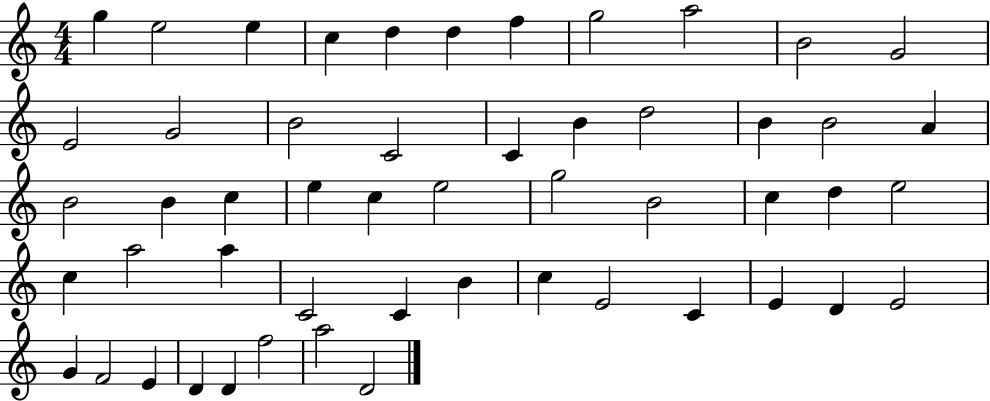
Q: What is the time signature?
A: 4/4